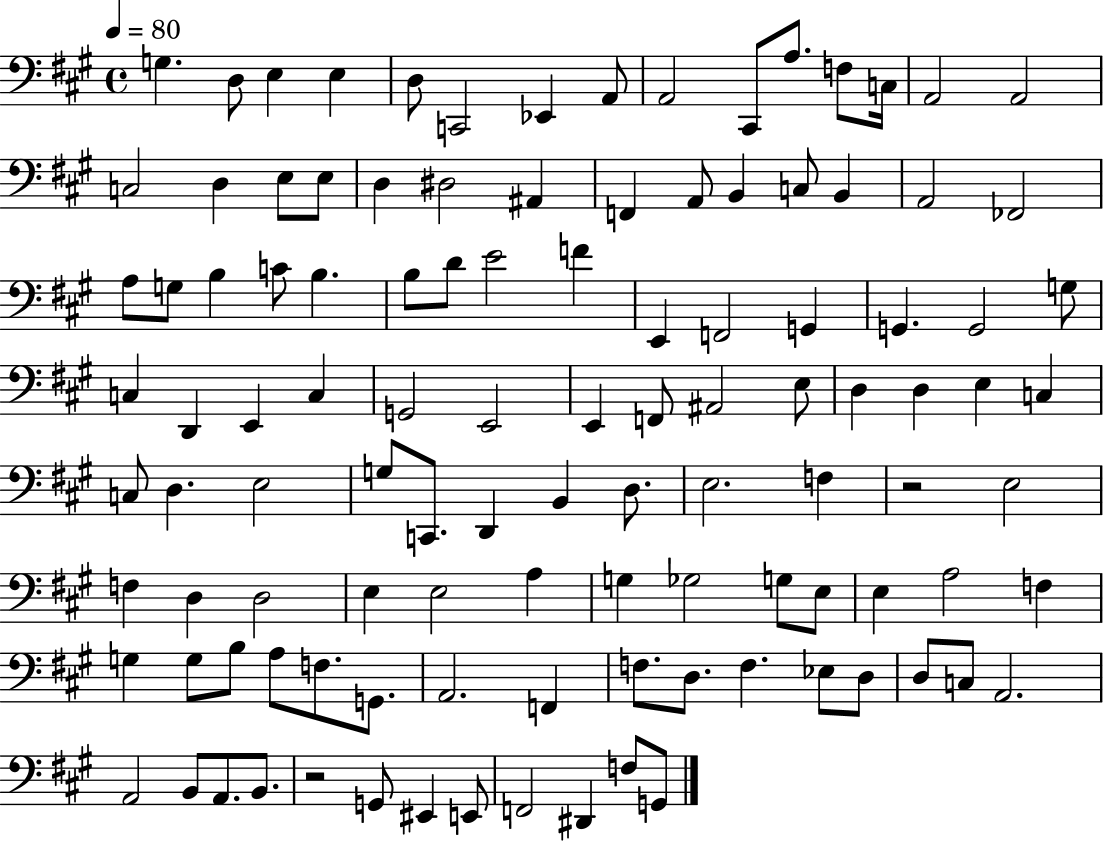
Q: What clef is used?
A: bass